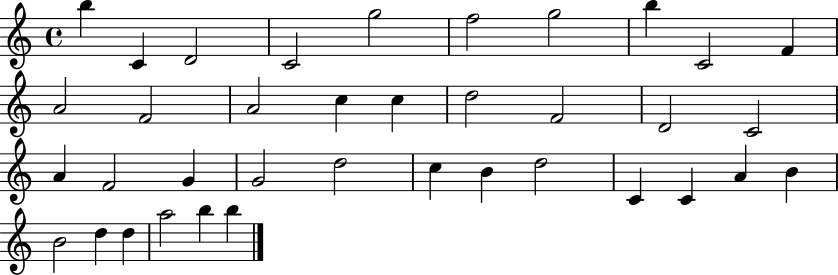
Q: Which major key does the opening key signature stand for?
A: C major